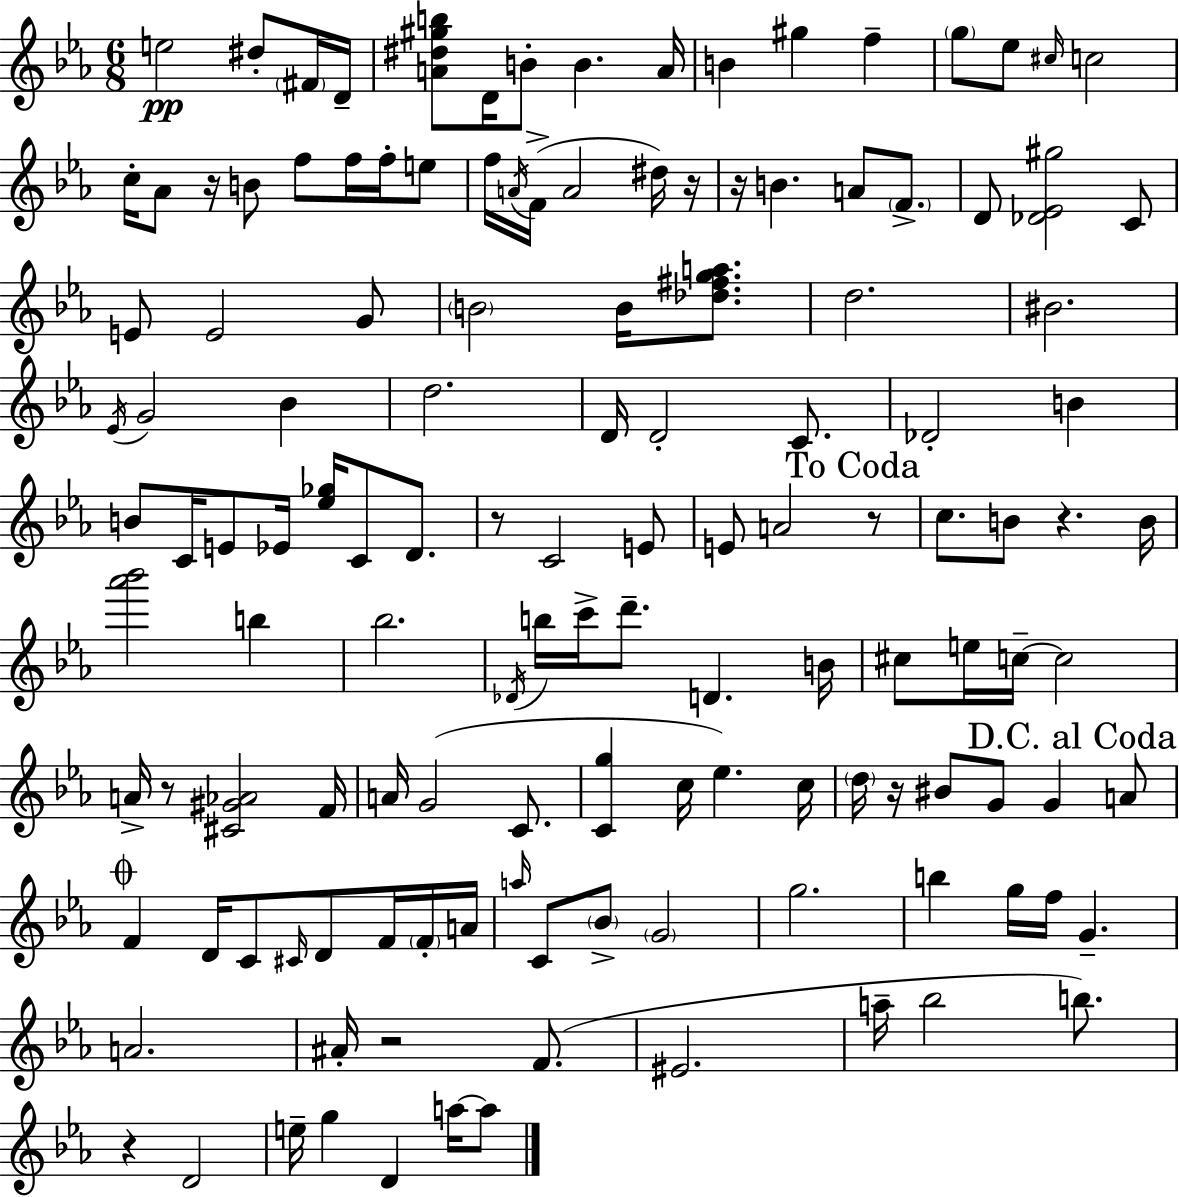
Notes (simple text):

E5/h D#5/e F#4/s D4/s [A4,D#5,G#5,B5]/e D4/s B4/e B4/q. A4/s B4/q G#5/q F5/q G5/e Eb5/e {C#5/s} C5/h C5/s Ab4/e R/s B4/e F5/e F5/s F5/s E5/e F5/s {A4/s} F4/s A4/h D#5/s R/s R/s B4/q. A4/e F4/e. D4/e [Db4,Eb4,G#5]/h C4/e E4/e E4/h G4/e B4/h B4/s [Db5,F#5,G5,A5]/e. D5/h. B#4/h. {Eb4/s} G4/h Bb4/q D5/h. D4/s D4/h C4/e. Db4/h B4/q B4/e C4/s E4/e Eb4/s [Eb5,Gb5]/s C4/e D4/e. R/e C4/h E4/e E4/e A4/h R/e C5/e. B4/e R/q. B4/s [Ab6,Bb6]/h B5/q Bb5/h. {Db4/s} B5/s C6/s D6/e. D4/q. B4/s C#5/e E5/s C5/s C5/h A4/s R/e [C#4,G#4,Ab4]/h F4/s A4/s G4/h C4/e. [C4,G5]/q C5/s Eb5/q. C5/s D5/s R/s B#4/e G4/e G4/q A4/e F4/q D4/s C4/e {C#4/s} D4/e F4/s F4/s A4/s {A5/s} C4/e Bb4/e G4/h G5/h. B5/q G5/s F5/s G4/q. A4/h. A#4/s R/h F4/e. E#4/h. A5/s Bb5/h B5/e. R/q D4/h E5/s G5/q D4/q A5/s A5/e